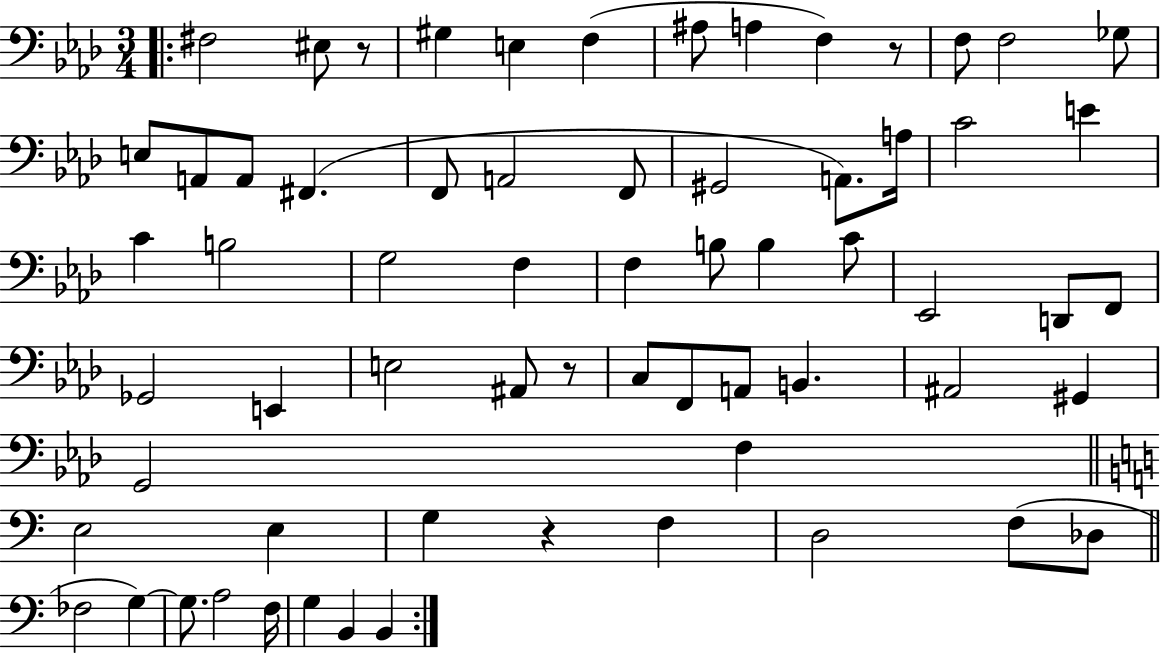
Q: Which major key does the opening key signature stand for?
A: Ab major